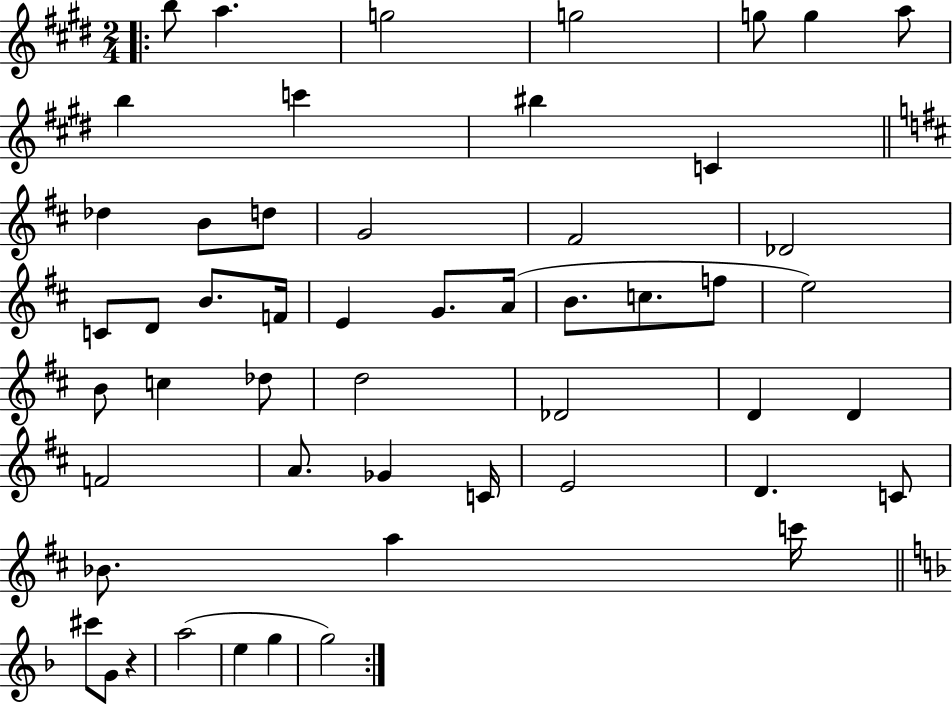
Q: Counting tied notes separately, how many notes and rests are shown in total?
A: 52